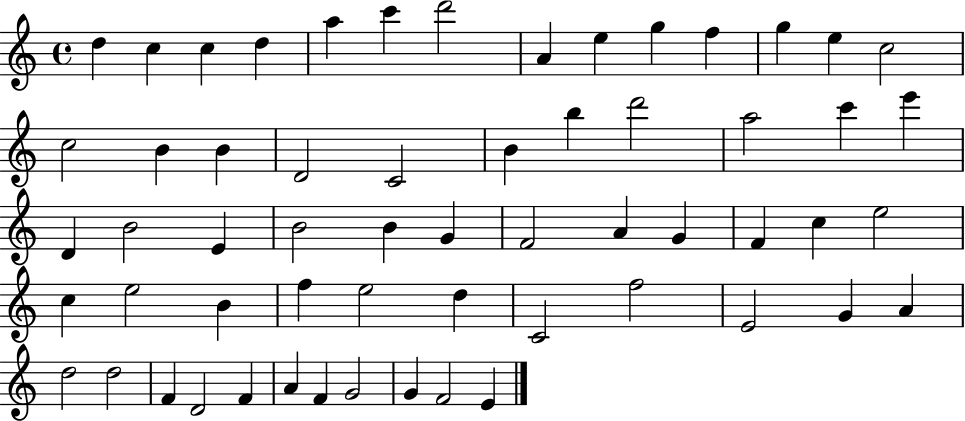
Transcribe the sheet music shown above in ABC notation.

X:1
T:
M:C
L:1/8
K:C
d2 c2 c2 d2 | a2 c'2 d'4 | A2 e2 g2 f2 | g2 e2 c4 |
c4 B2 B2 | D4 C4 | B2 b2 d'4 | a4 c'2 e'2 |
D2 B4 E2 | B4 B2 G2 | F4 A2 G2 | F2 c2 e4 |
c2 e4 B2 | f2 e4 d2 | C4 f4 | E4 G2 A2 |
d4 d4 | F2 D4 F2 | A2 F2 G4 | G2 F4 E2 |]